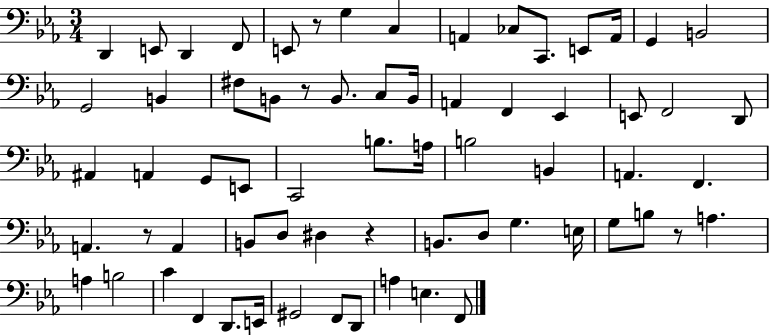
X:1
T:
M:3/4
L:1/8
K:Eb clef=bass
D,,2 =E,, D,,2 F,, | =E,, z G,2 C,2 | =A,,2 _C, =C,,3/2 =E,, =A,,/2 | G,,2 =B,,4 |
G,,4 =B,,2 | ^F, =B,, z =B,,3/2 C, =B,,/2 | =A,,2 F,,2 E,,2 | =E,, F,,4 D,, |
^A,,2 =A,,2 G,, =E,, | C,,4 =B,3/2 =A,/2 | =B,4 =B,,2 | =A,,3 F,,3 |
=A,,3 z =A,,2 | =B,, D, ^D,2 z2 | =B,,3/2 D, G,3 =E,/2 | G, =B, z =A,3 |
=A,2 =B,4 | C2 F,,2 D,,3/2 =E,,/2 | ^G,,4 F,, D,, | =A,2 =E,3 F,, |]